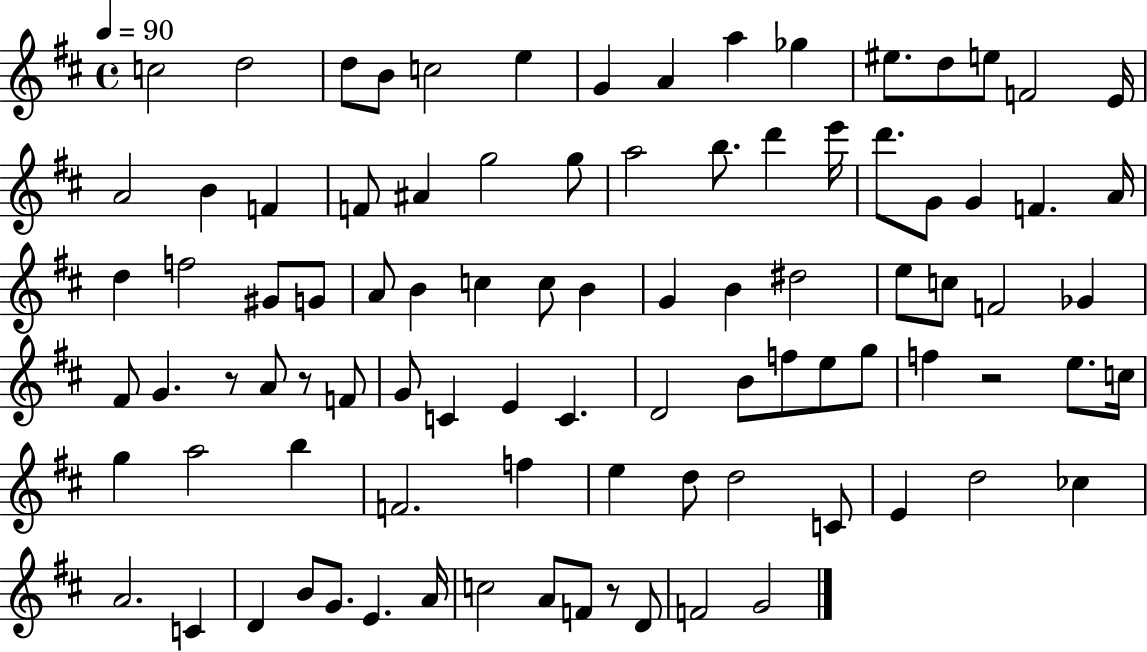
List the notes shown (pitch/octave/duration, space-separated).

C5/h D5/h D5/e B4/e C5/h E5/q G4/q A4/q A5/q Gb5/q E#5/e. D5/e E5/e F4/h E4/s A4/h B4/q F4/q F4/e A#4/q G5/h G5/e A5/h B5/e. D6/q E6/s D6/e. G4/e G4/q F4/q. A4/s D5/q F5/h G#4/e G4/e A4/e B4/q C5/q C5/e B4/q G4/q B4/q D#5/h E5/e C5/e F4/h Gb4/q F#4/e G4/q. R/e A4/e R/e F4/e G4/e C4/q E4/q C4/q. D4/h B4/e F5/e E5/e G5/e F5/q R/h E5/e. C5/s G5/q A5/h B5/q F4/h. F5/q E5/q D5/e D5/h C4/e E4/q D5/h Cb5/q A4/h. C4/q D4/q B4/e G4/e. E4/q. A4/s C5/h A4/e F4/e R/e D4/e F4/h G4/h